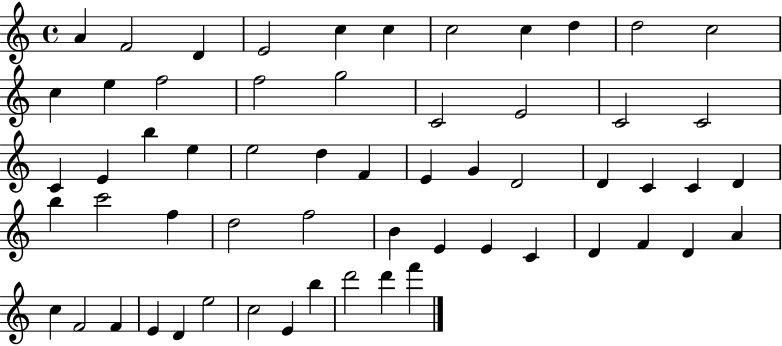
{
  \clef treble
  \time 4/4
  \defaultTimeSignature
  \key c \major
  a'4 f'2 d'4 | e'2 c''4 c''4 | c''2 c''4 d''4 | d''2 c''2 | \break c''4 e''4 f''2 | f''2 g''2 | c'2 e'2 | c'2 c'2 | \break c'4 e'4 b''4 e''4 | e''2 d''4 f'4 | e'4 g'4 d'2 | d'4 c'4 c'4 d'4 | \break b''4 c'''2 f''4 | d''2 f''2 | b'4 e'4 e'4 c'4 | d'4 f'4 d'4 a'4 | \break c''4 f'2 f'4 | e'4 d'4 e''2 | c''2 e'4 b''4 | d'''2 d'''4 f'''4 | \break \bar "|."
}